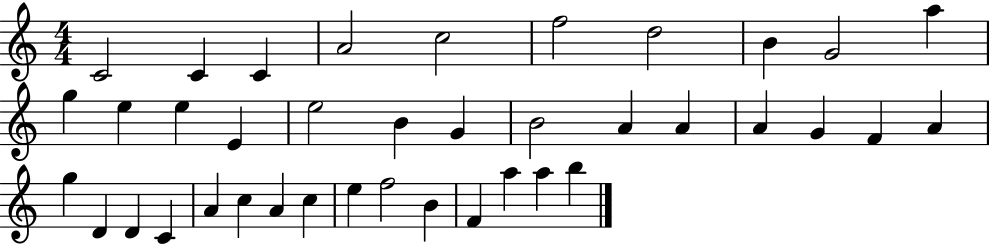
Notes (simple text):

C4/h C4/q C4/q A4/h C5/h F5/h D5/h B4/q G4/h A5/q G5/q E5/q E5/q E4/q E5/h B4/q G4/q B4/h A4/q A4/q A4/q G4/q F4/q A4/q G5/q D4/q D4/q C4/q A4/q C5/q A4/q C5/q E5/q F5/h B4/q F4/q A5/q A5/q B5/q